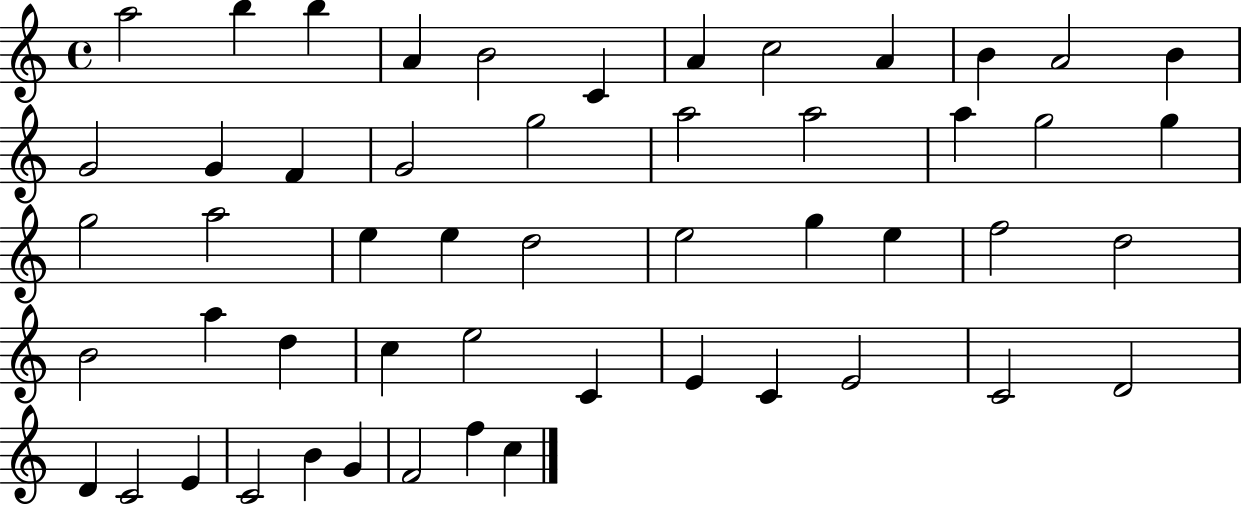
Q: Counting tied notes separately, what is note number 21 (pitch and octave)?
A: G5